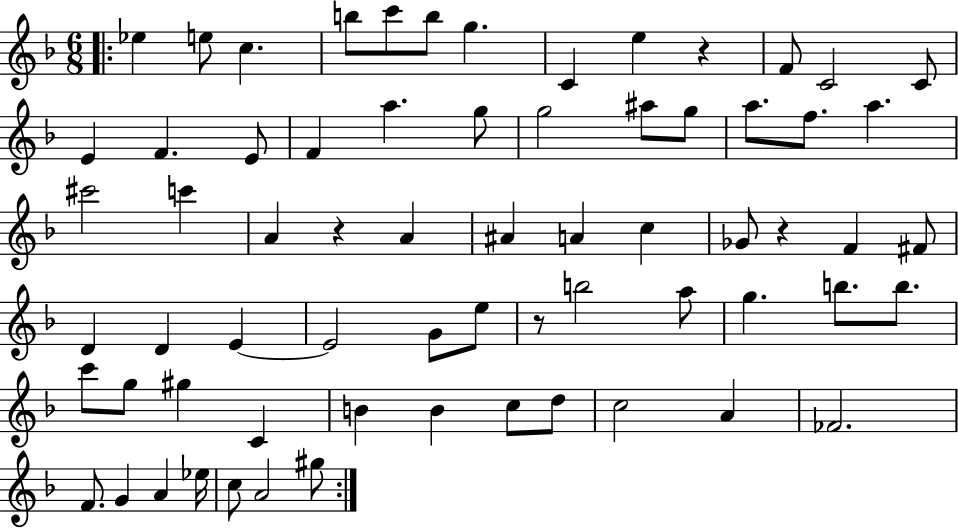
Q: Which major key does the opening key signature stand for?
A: F major